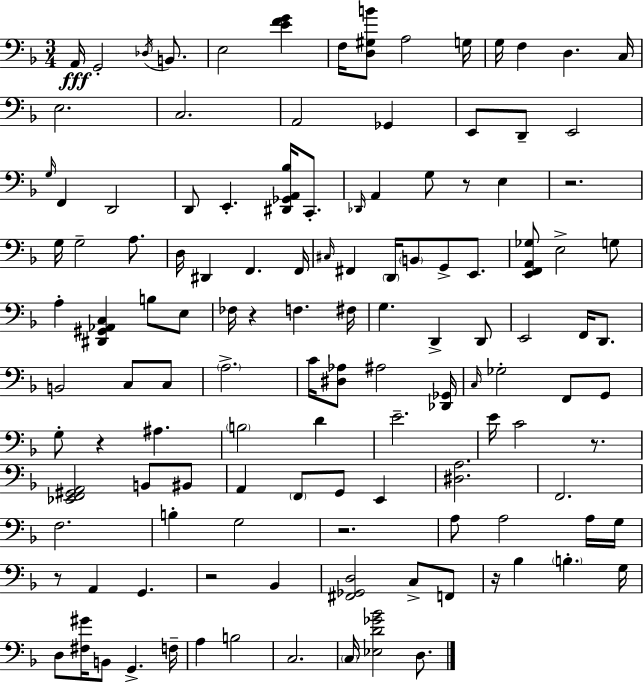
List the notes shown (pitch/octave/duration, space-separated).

A2/s G2/h {Db3/s} B2/e. E3/h [E4,F4,G4]/q F3/s [D3,G#3,B4]/e A3/h G3/s G3/s F3/q D3/q. C3/s E3/h. C3/h. A2/h Gb2/q E2/e D2/e E2/h {G3/s} F2/q D2/h D2/e E2/q. [D#2,Gb2,A2,Bb3]/s C2/e. {Db2/s} A2/q G3/e R/e E3/q R/h. G3/s G3/h A3/e. D3/s D#2/q F2/q. F2/s {C#3/s} F#2/q D2/s B2/e G2/e E2/e. [E2,F2,A2,Gb3]/e E3/h G3/e A3/q [D#2,G#2,Ab2,C3]/q B3/e E3/e Fb3/s R/q F3/q. F#3/s G3/q. D2/q D2/e E2/h F2/s D2/e. B2/h C3/e C3/e A3/h. C4/s [D#3,Ab3]/e A#3/h [Db2,Gb2]/s {C3/s} Gb3/h F2/e G2/e G3/e R/q A#3/q. B3/h D4/q E4/h. E4/s C4/h R/e. [Eb2,F2,G#2,A2]/h B2/e B#2/e A2/q F2/e G2/e E2/q [D#3,A3]/h. F2/h. F3/h. B3/q G3/h R/h. A3/e A3/h A3/s G3/s R/e A2/q G2/q. R/h Bb2/q [F#2,Gb2,D3]/h C3/e F2/e R/s Bb3/q B3/q. G3/s D3/e [F#3,G#4]/s B2/e G2/q. F3/s A3/q B3/h C3/h. C3/s [Eb3,D4,Gb4,Bb4]/h D3/e.